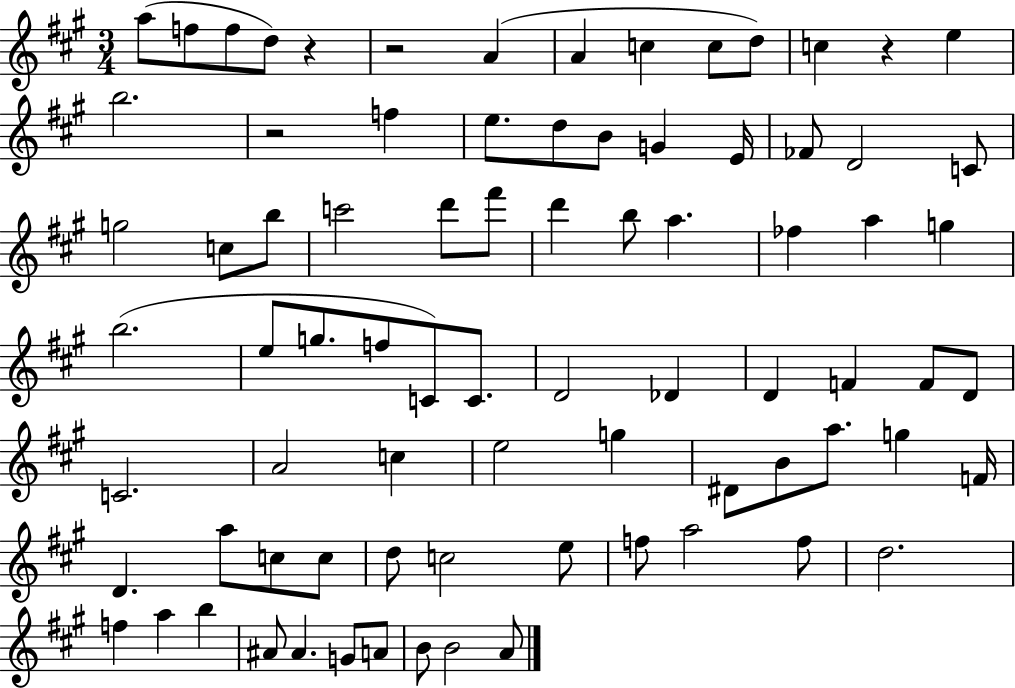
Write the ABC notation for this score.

X:1
T:
M:3/4
L:1/8
K:A
(a =f =f d) z2 | z4 (A2 | A2 =c2 =c d) | =c2 z2 e2 |
b6 | z4 =f2 | e3/2 d B =G2 E/2 | _F D4 =C |
=g4 =c b | =c'4 d' f' | d'2 b a3 | _f2 a2 =g2 |
(b6 | e =g3/2 =f =C) =C3/2 | D4 _D2 | D2 =F2 =F D |
=C6 | A4 =c2 | e4 =g2 | ^D B a3/2 =g2 =F/2 |
D3 a =c =c | d =c4 e | =f a4 =f | d6 |
=f2 a2 b2 | ^A ^A3 =G =A | B B4 A |]